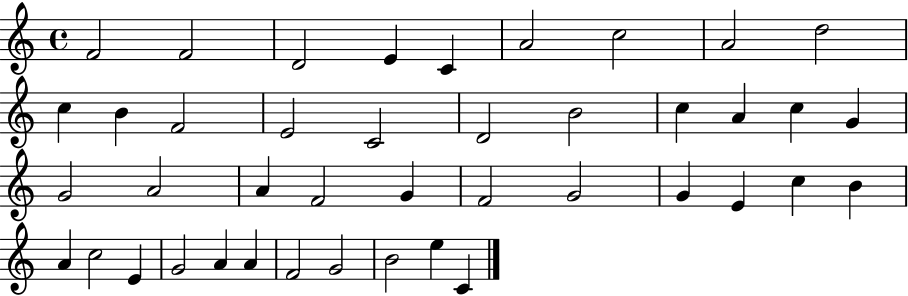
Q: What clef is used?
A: treble